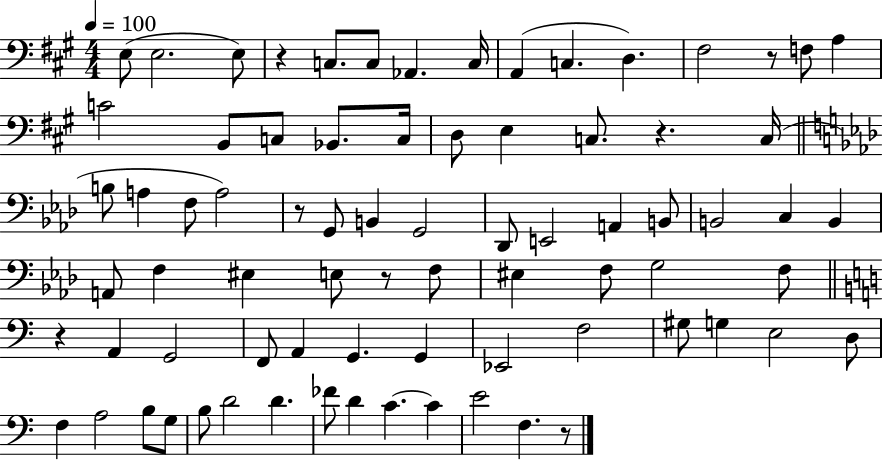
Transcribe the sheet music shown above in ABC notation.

X:1
T:
M:4/4
L:1/8
Q:1/4=100
K:A clef=bass
(E, E,6 E,) | z2 =C,3/2 =C, _A,,3 =C,/2 | (A,,2 =C,3 D,3) | F,4 z =F, A,2 |
=C4 B,, =C, _B,,3/2 =C,/2 | D, E,2 =C,3/2 z3 (=C,/2 ||
K:Fm clef=bass
=B, =A,2 F, =A,4) | z G,, =B,,2 G,,4 | D,, =E,,4 =A,,2 =B,, | =B,,4 C,2 =B,,2 |
=A,, F,2 ^E,2 =E, z F, | ^E,2 F, G,4 F, ||
K:Am clef=bass
z2 A,,2 G,,4 | F,, A,,2 G,,3 G,,2 | _E,,4 F,4 | ^G, =G,2 E,4 D, |
F,2 A,4 B, G, | B, D4 D3 | _F D2 C3- C2 | E4 F,3 z |]